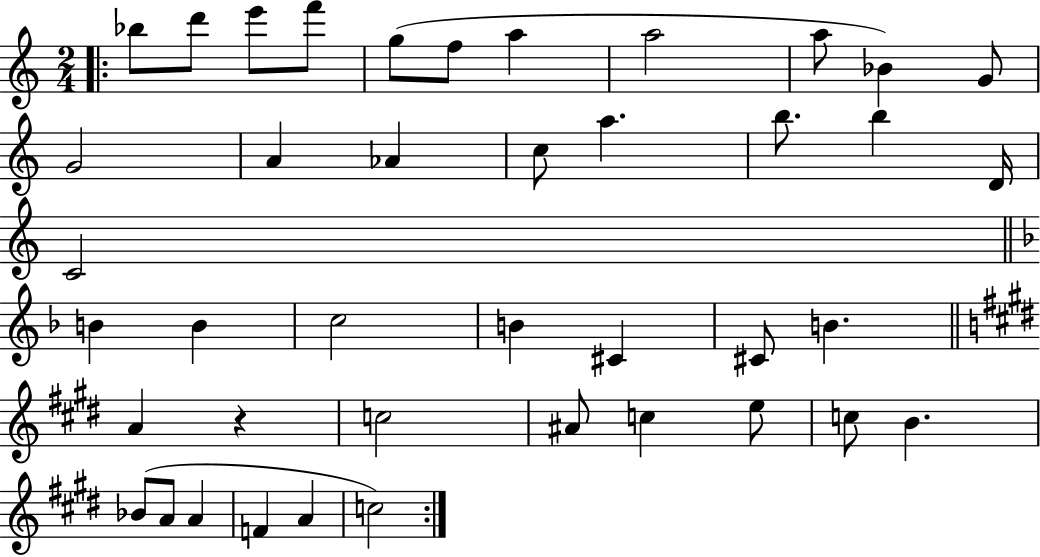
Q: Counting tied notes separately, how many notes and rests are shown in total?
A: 41